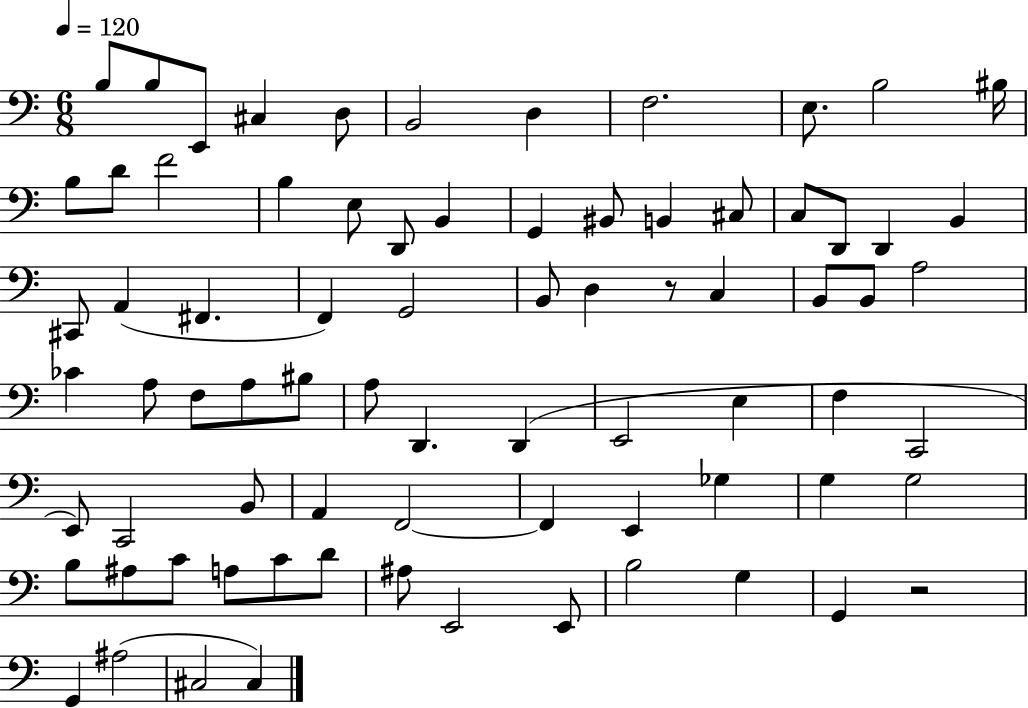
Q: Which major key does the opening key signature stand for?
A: C major